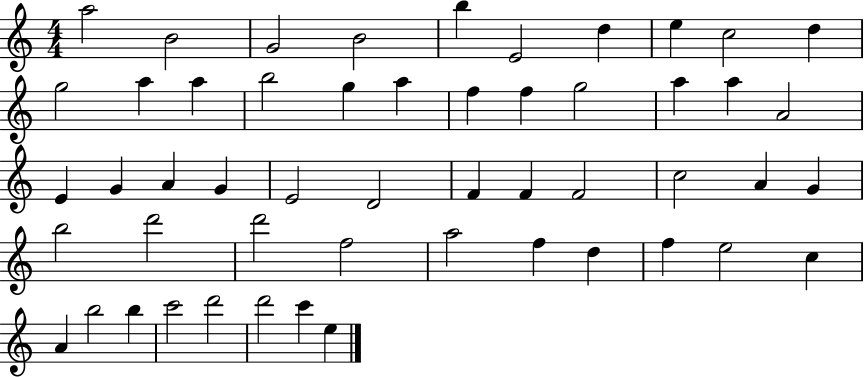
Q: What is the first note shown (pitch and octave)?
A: A5